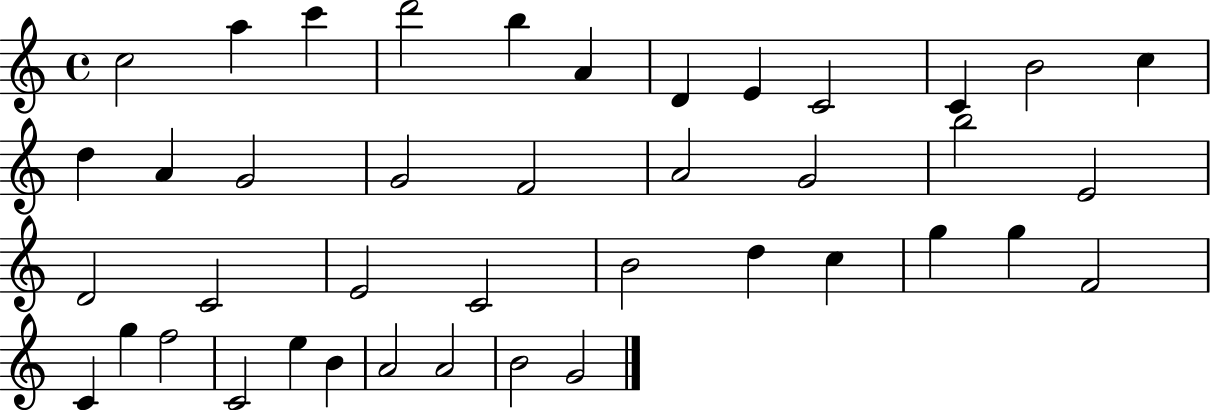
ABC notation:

X:1
T:
M:C
L:1/8
K:C
c4 a2 c'2 | d'4 b2 A2 | D2 E2 C4 | C2 B4 c2 |
d2 A2 G4 | G4 F4 | A4 G4 | b4 E4 |
D4 C4 | E4 C4 | B4 d2 c2 | g2 g2 F4 |
C2 g2 f4 | C4 e2 B2 | A4 A4 | B4 G4 |]